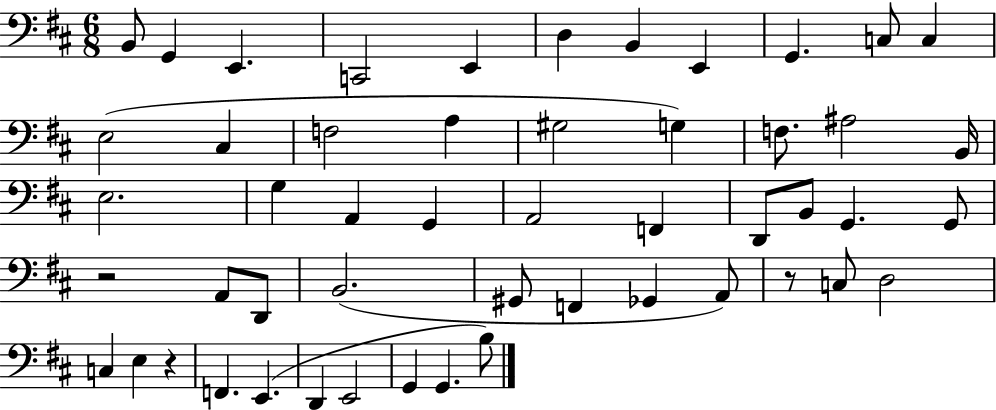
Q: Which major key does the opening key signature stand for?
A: D major